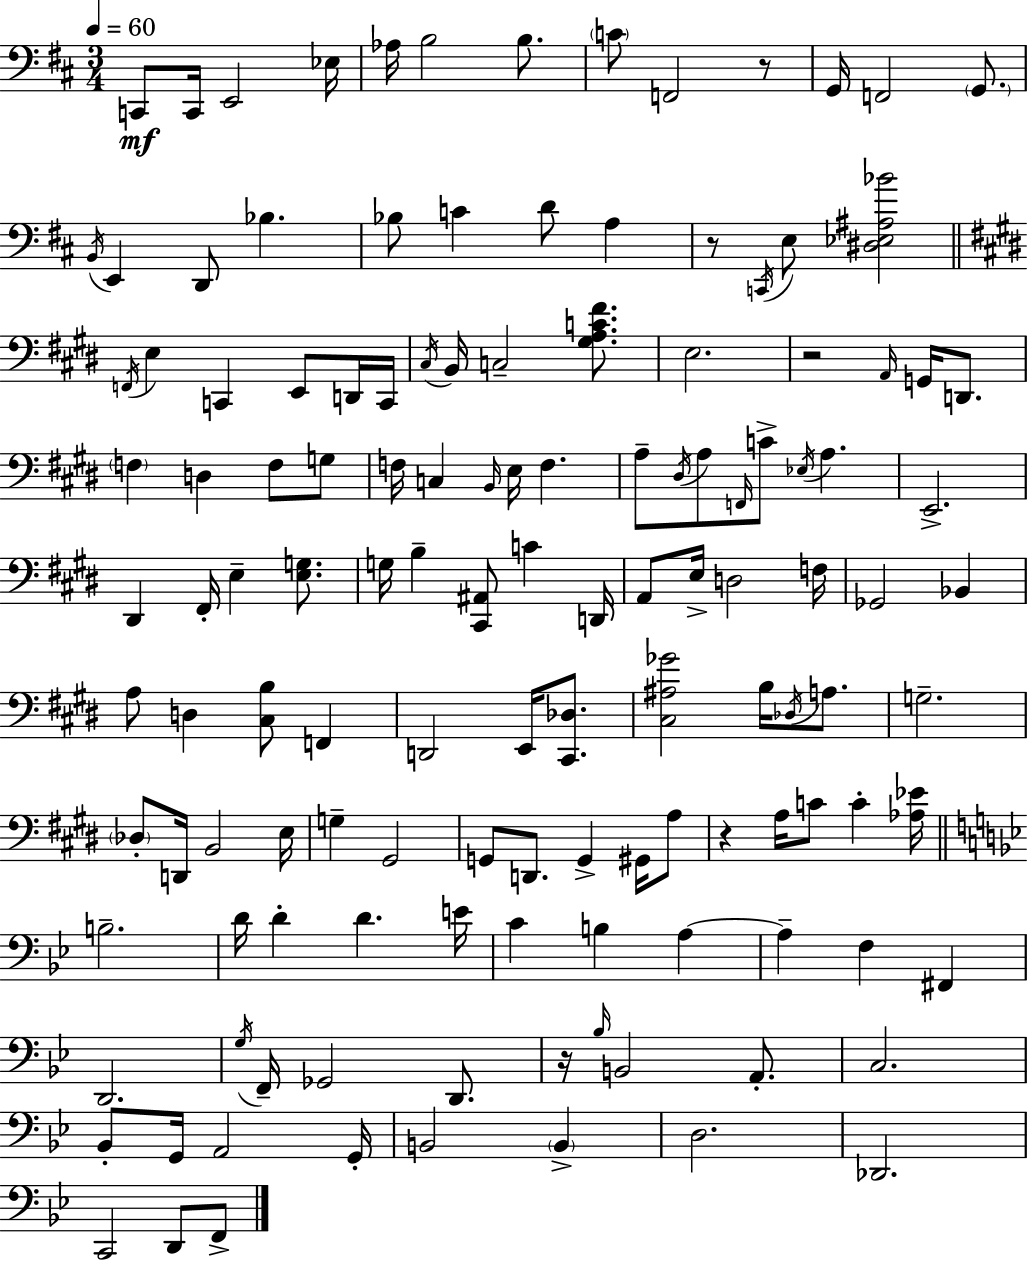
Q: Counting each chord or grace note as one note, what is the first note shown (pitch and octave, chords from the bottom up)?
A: C2